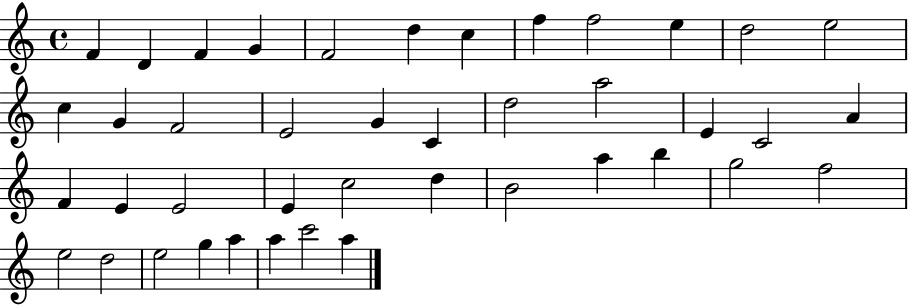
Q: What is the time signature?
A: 4/4